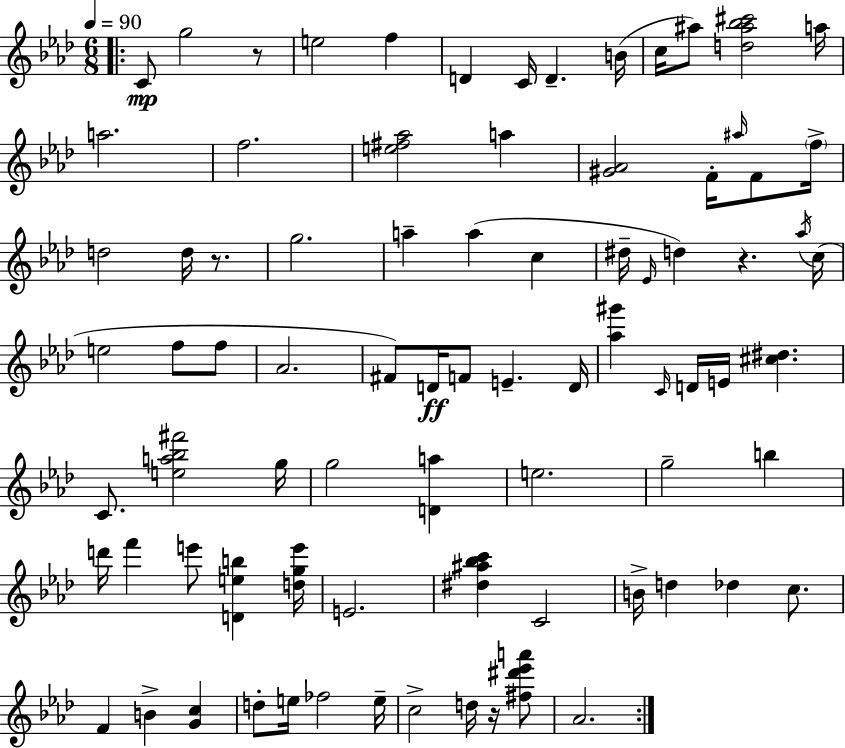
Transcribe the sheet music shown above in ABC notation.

X:1
T:
M:6/8
L:1/8
Q:1/4=90
K:Fm
|: !mp!C g4 z | =e4 f2 | =D2 C/2 !tenuto!=D3 (=B/2 | c/2 ^a) [=d^ab^c']4 =a/2 |
=a6 | f6 | [=e^fa]4 =a2 | [^GA]4 .F/2 {^a/2} F !accent!f/2 |
=d4 =d/2 z3/2 | g6 | !tenuto!=a2 (=a2 c2 | !tenuto!^d/2 {E/2} =d2) z3 {/a/2} (c/2 |
=e4 f f | A6 | ^F) !ff!=D/2 =F !tenuto!=E3 =D/2 | [a^g']2 {C/2} =D/2 =E/2 [^c^d]3 |
C3/2 [=e=ab^f']4 g/2 | g4 [=D=a]2 | =e6 | !tenuto!g4 =b2 |
=d'/2 f'2 =e' [=D=e=b]2 [=dg=e']/2 | =E6 | [^d^abc']2 C4 | !accent!=B/2 =d2 _d2 c3/2 |
F2 !accent!=B2 [Gc]2 | .=d =e/2 _f4 !tenuto!=e/2 | !accent!c4 =d/2 z/2 [^f^d'e'=a'] | A6 :|